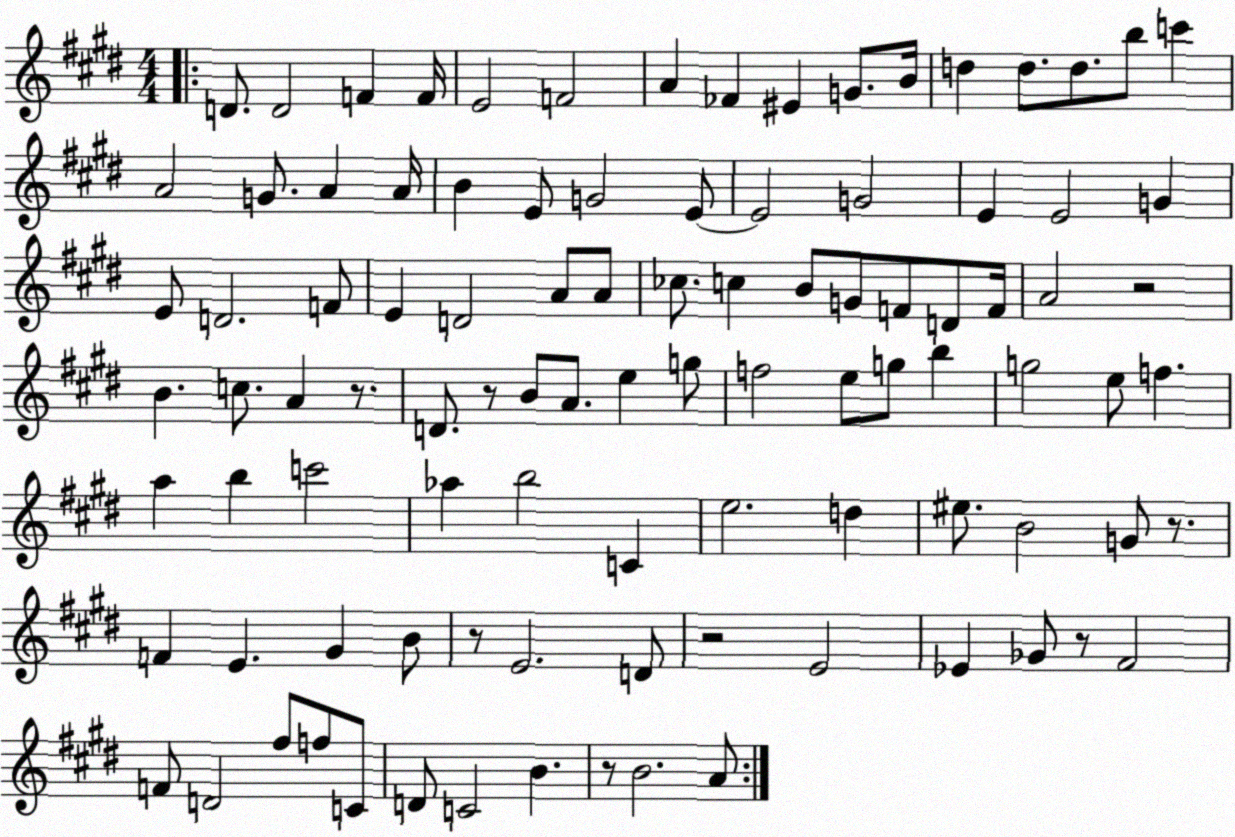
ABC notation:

X:1
T:
M:4/4
L:1/8
K:E
|: =D3/2 =D4 =F2 =F/2 | E4 =F4 | A2 _F2 ^E2 =G3/2 B/2 | =d2 =d3/2 =d3/2 b =c'2 |
A4 =G3/2 A2 A/2 | B2 E =G4 E- | E4 =G4 | E2 E4 =G2 |
E =D6 =F | E2 =D4 A A | _c3/2 =c2 B =G =F =D =F/2 | A4 z4 |
B3 =c3/2 A2 z3/2 | =D3/2 z B A3/2 e2 =g | =f4 e =g b2 | =g4 e =f3 |
a2 b2 =c'4 | _a2 b4 =C2 | e6 =d2 | ^e3/2 B4 =G z3/2 |
=F2 E3 G2 B | z E6 =D | z4 E4 | _E2 _G z F4 |
=F =D4 ^f =f =C | =D =C4 B3 | z B6 A :|